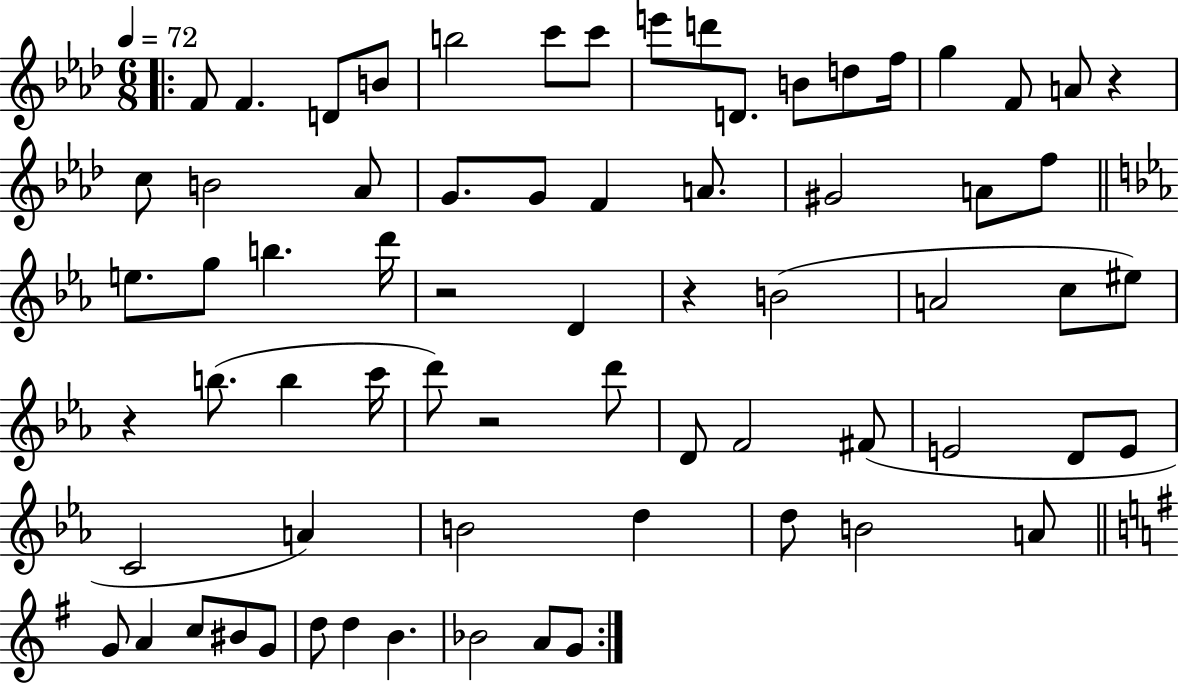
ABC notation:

X:1
T:
M:6/8
L:1/8
Q:1/4=72
K:Ab
|: F F3 =D =B | =b4 c' c' | =e' =d' =D3/2 =B =d f/2 | g2 F =A z2 |
c =B4 A | G3/2 G F2 =A3/2 | ^G4 =A f ||
K:Cm
=e3/2 g =b3 d'/2 | z4 D2 | z2 (=B4 | =A4 c ^e) |
z2 (=b3/2 =b2 c'/2 | d') z4 d' | D F4 (^F | =E4 D =E |
C4 =A2) | =B4 d2 | d =B4 =A ||
K:G
G A2 c ^B G | d d2 B3 | _B4 A G :|